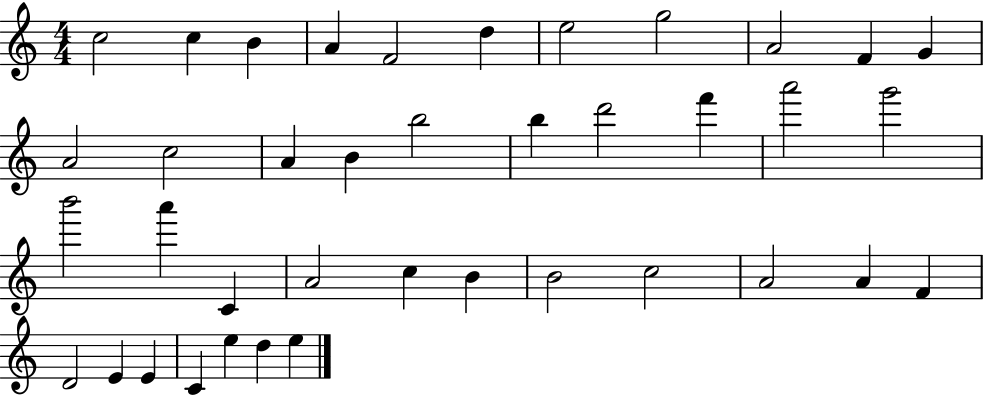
{
  \clef treble
  \numericTimeSignature
  \time 4/4
  \key c \major
  c''2 c''4 b'4 | a'4 f'2 d''4 | e''2 g''2 | a'2 f'4 g'4 | \break a'2 c''2 | a'4 b'4 b''2 | b''4 d'''2 f'''4 | a'''2 g'''2 | \break b'''2 a'''4 c'4 | a'2 c''4 b'4 | b'2 c''2 | a'2 a'4 f'4 | \break d'2 e'4 e'4 | c'4 e''4 d''4 e''4 | \bar "|."
}